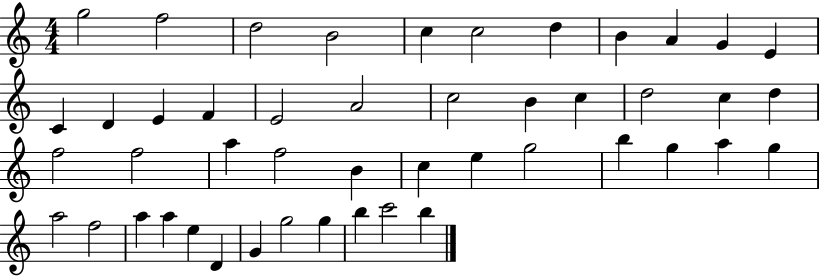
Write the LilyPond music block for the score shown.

{
  \clef treble
  \numericTimeSignature
  \time 4/4
  \key c \major
  g''2 f''2 | d''2 b'2 | c''4 c''2 d''4 | b'4 a'4 g'4 e'4 | \break c'4 d'4 e'4 f'4 | e'2 a'2 | c''2 b'4 c''4 | d''2 c''4 d''4 | \break f''2 f''2 | a''4 f''2 b'4 | c''4 e''4 g''2 | b''4 g''4 a''4 g''4 | \break a''2 f''2 | a''4 a''4 e''4 d'4 | g'4 g''2 g''4 | b''4 c'''2 b''4 | \break \bar "|."
}